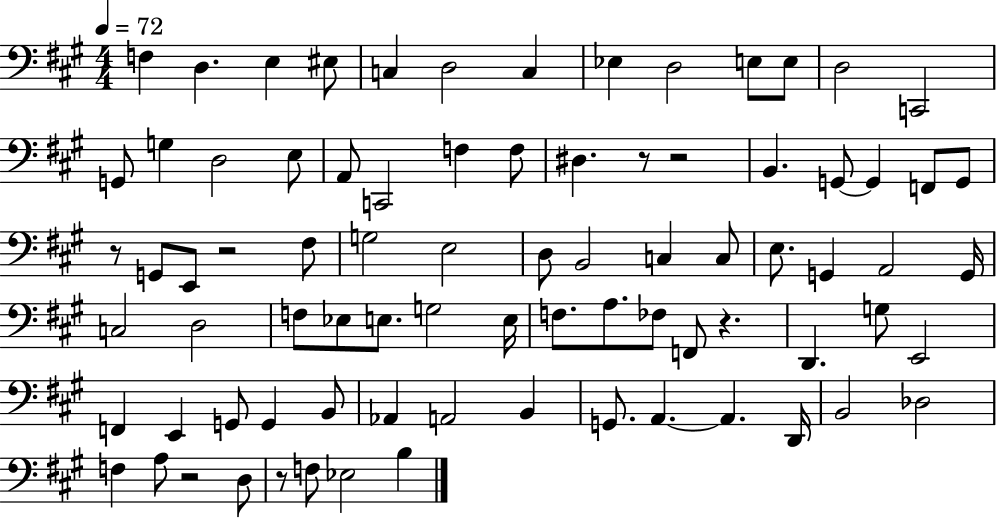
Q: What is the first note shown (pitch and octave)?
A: F3